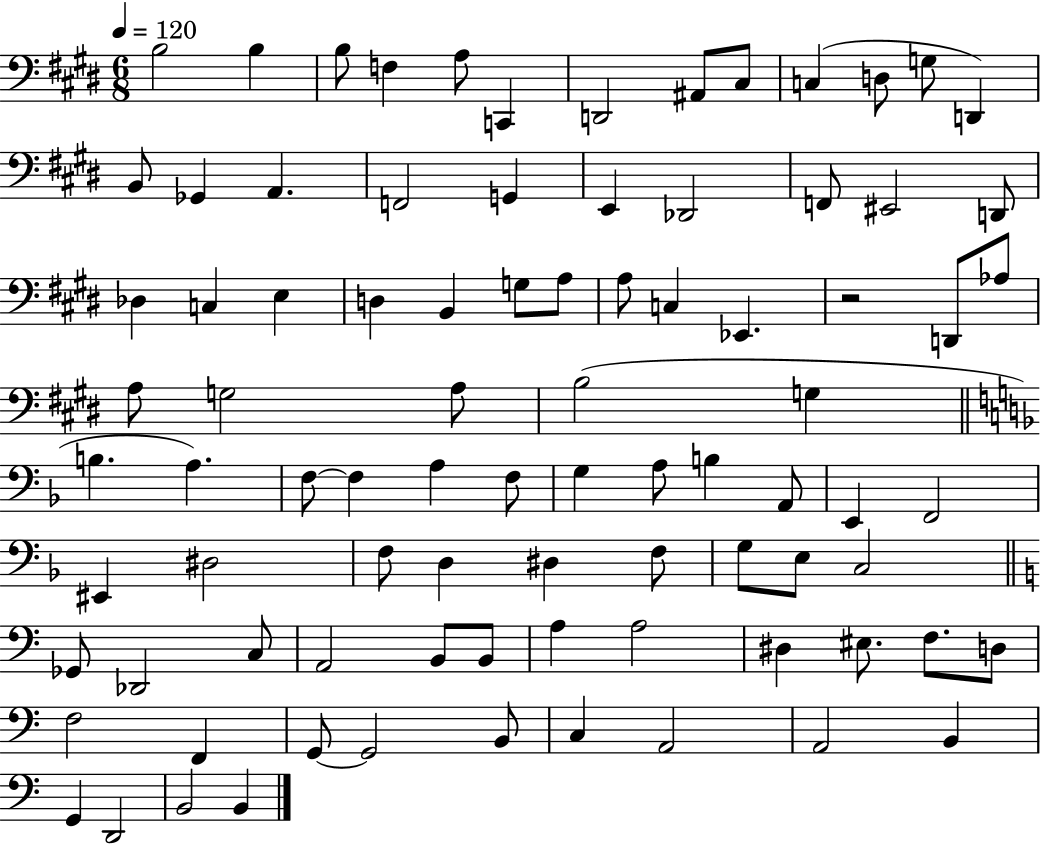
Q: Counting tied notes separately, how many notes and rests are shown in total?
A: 87